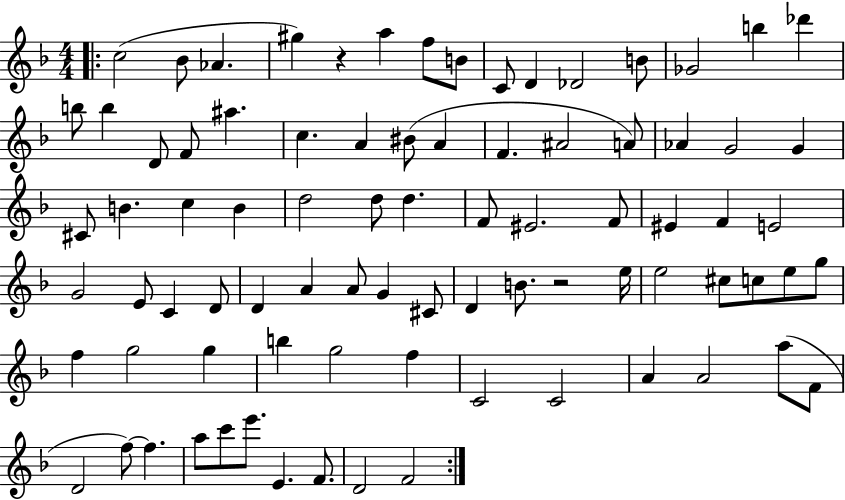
{
  \clef treble
  \numericTimeSignature
  \time 4/4
  \key f \major
  \repeat volta 2 { \bar ".|:" c''2( bes'8 aes'4. | gis''4) r4 a''4 f''8 b'8 | c'8 d'4 des'2 b'8 | ges'2 b''4 des'''4 | \break b''8 b''4 d'8 f'8 ais''4. | c''4. a'4 bis'8( a'4 | f'4. ais'2 a'8) | aes'4 g'2 g'4 | \break cis'8 b'4. c''4 b'4 | d''2 d''8 d''4. | f'8 eis'2. f'8 | eis'4 f'4 e'2 | \break g'2 e'8 c'4 d'8 | d'4 a'4 a'8 g'4 cis'8 | d'4 b'8. r2 e''16 | e''2 cis''8 c''8 e''8 g''8 | \break f''4 g''2 g''4 | b''4 g''2 f''4 | c'2 c'2 | a'4 a'2 a''8( f'8 | \break d'2 f''8~) f''4. | a''8 c'''8 e'''8. e'4. f'8. | d'2 f'2 | }
}